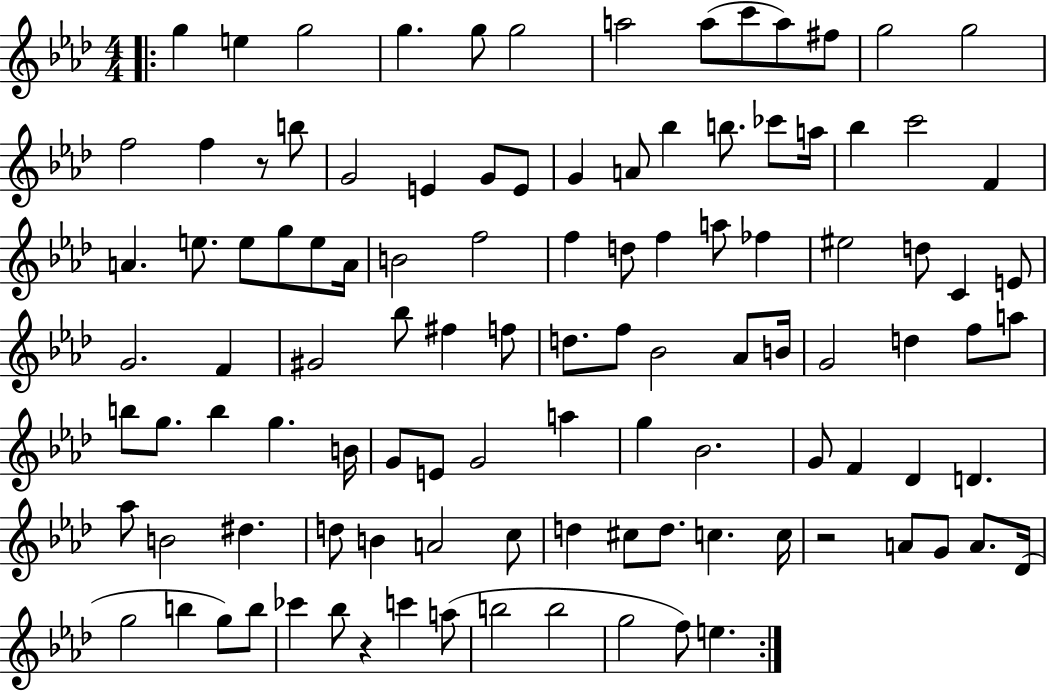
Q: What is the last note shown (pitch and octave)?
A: E5